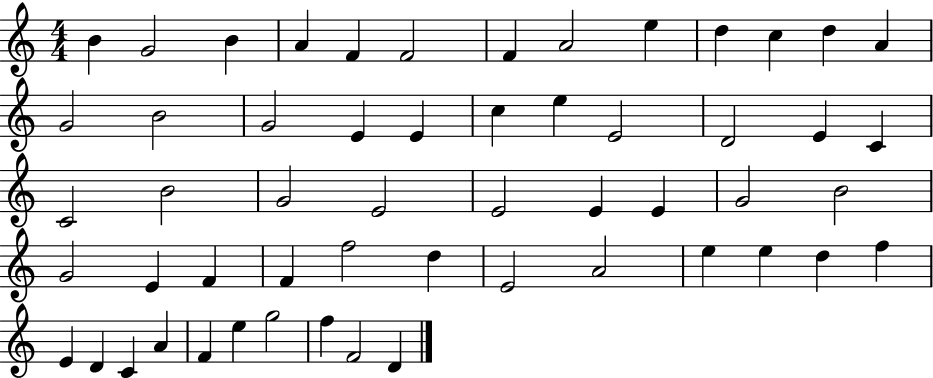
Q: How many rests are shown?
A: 0